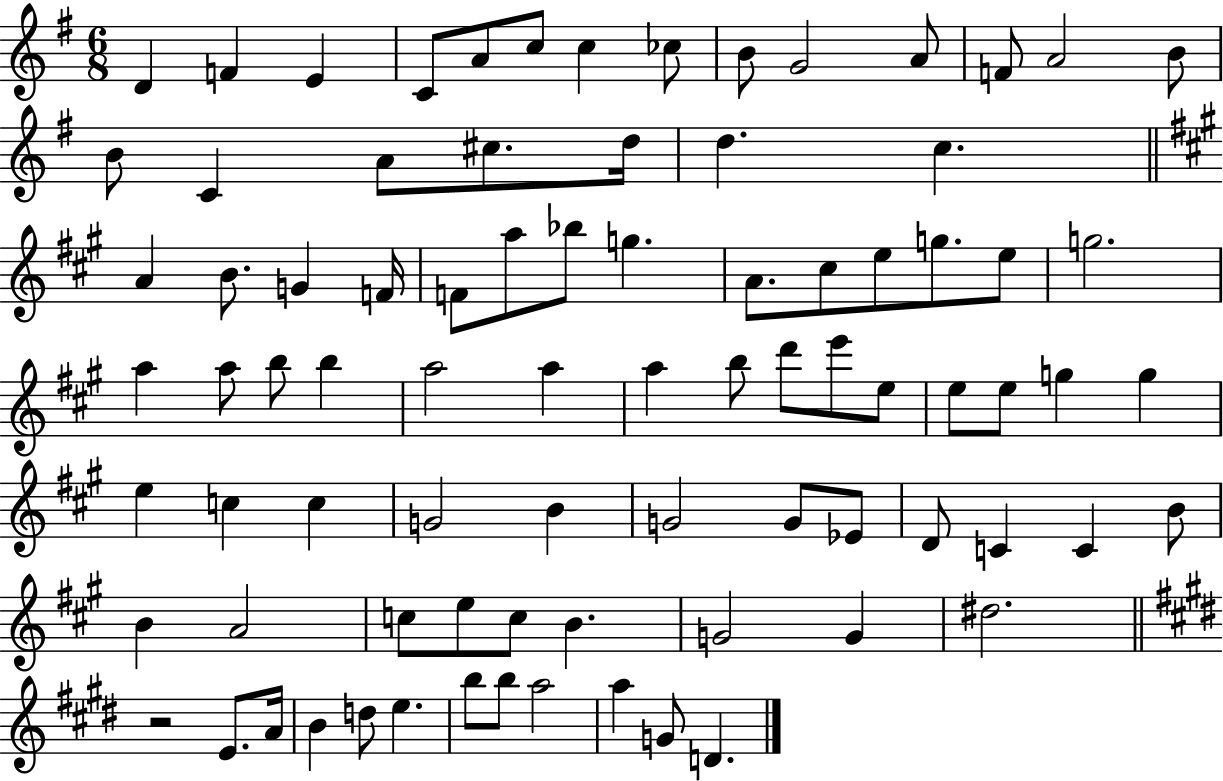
{
  \clef treble
  \numericTimeSignature
  \time 6/8
  \key g \major
  d'4 f'4 e'4 | c'8 a'8 c''8 c''4 ces''8 | b'8 g'2 a'8 | f'8 a'2 b'8 | \break b'8 c'4 a'8 cis''8. d''16 | d''4. c''4. | \bar "||" \break \key a \major a'4 b'8. g'4 f'16 | f'8 a''8 bes''8 g''4. | a'8. cis''8 e''8 g''8. e''8 | g''2. | \break a''4 a''8 b''8 b''4 | a''2 a''4 | a''4 b''8 d'''8 e'''8 e''8 | e''8 e''8 g''4 g''4 | \break e''4 c''4 c''4 | g'2 b'4 | g'2 g'8 ees'8 | d'8 c'4 c'4 b'8 | \break b'4 a'2 | c''8 e''8 c''8 b'4. | g'2 g'4 | dis''2. | \break \bar "||" \break \key e \major r2 e'8. a'16 | b'4 d''8 e''4. | b''8 b''8 a''2 | a''4 g'8 d'4. | \break \bar "|."
}